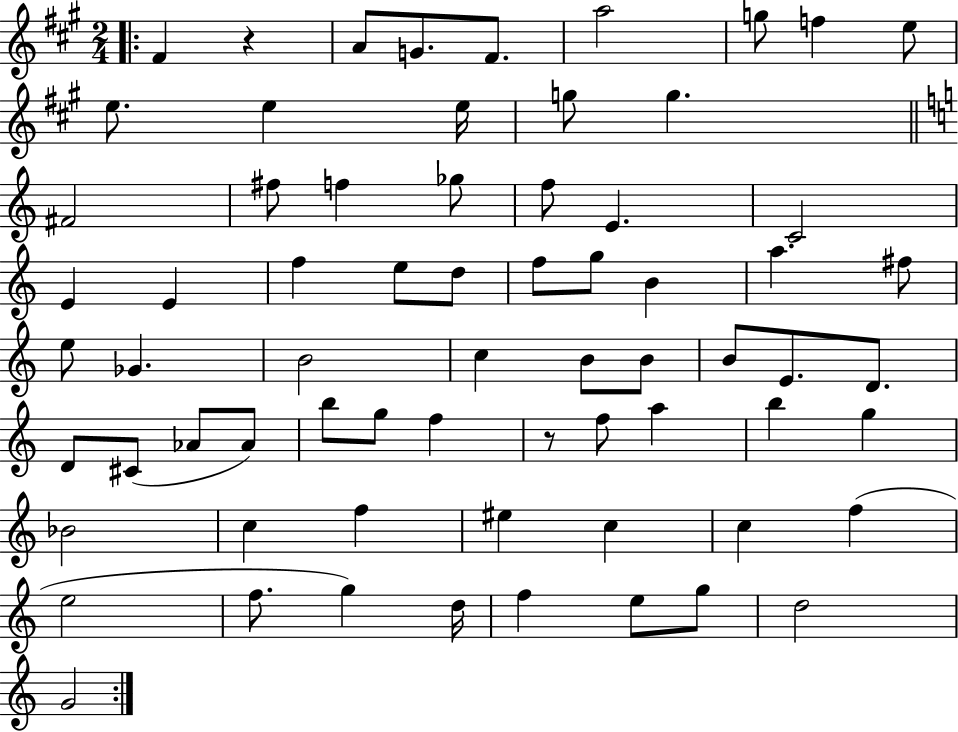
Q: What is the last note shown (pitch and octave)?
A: G4